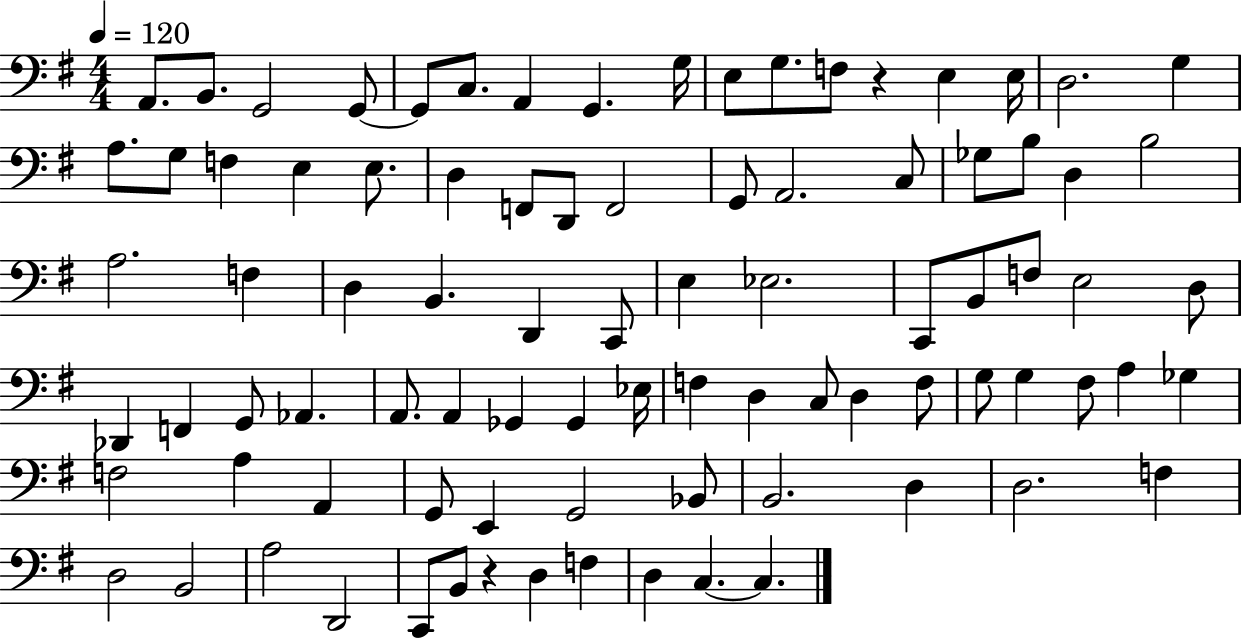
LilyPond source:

{
  \clef bass
  \numericTimeSignature
  \time 4/4
  \key g \major
  \tempo 4 = 120
  a,8. b,8. g,2 g,8~ | g,8 c8. a,4 g,4. g16 | e8 g8. f8 r4 e4 e16 | d2. g4 | \break a8. g8 f4 e4 e8. | d4 f,8 d,8 f,2 | g,8 a,2. c8 | ges8 b8 d4 b2 | \break a2. f4 | d4 b,4. d,4 c,8 | e4 ees2. | c,8 b,8 f8 e2 d8 | \break des,4 f,4 g,8 aes,4. | a,8. a,4 ges,4 ges,4 ees16 | f4 d4 c8 d4 f8 | g8 g4 fis8 a4 ges4 | \break f2 a4 a,4 | g,8 e,4 g,2 bes,8 | b,2. d4 | d2. f4 | \break d2 b,2 | a2 d,2 | c,8 b,8 r4 d4 f4 | d4 c4.~ c4. | \break \bar "|."
}